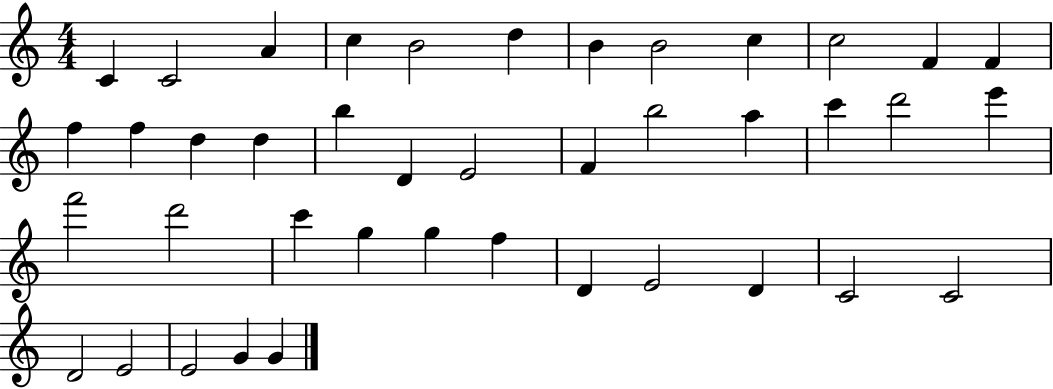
C4/q C4/h A4/q C5/q B4/h D5/q B4/q B4/h C5/q C5/h F4/q F4/q F5/q F5/q D5/q D5/q B5/q D4/q E4/h F4/q B5/h A5/q C6/q D6/h E6/q F6/h D6/h C6/q G5/q G5/q F5/q D4/q E4/h D4/q C4/h C4/h D4/h E4/h E4/h G4/q G4/q